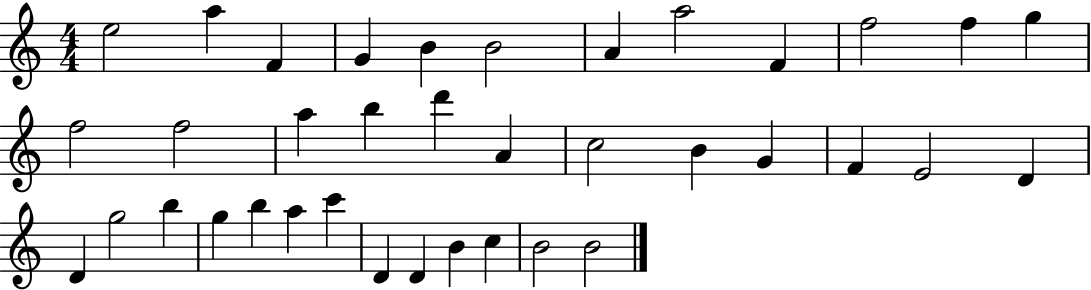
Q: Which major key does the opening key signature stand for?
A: C major